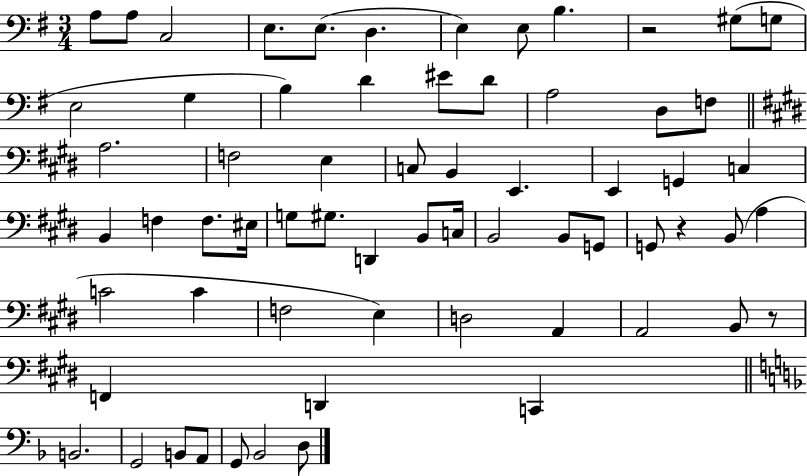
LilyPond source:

{
  \clef bass
  \numericTimeSignature
  \time 3/4
  \key g \major
  a8 a8 c2 | e8. e8.( d4. | e4) e8 b4. | r2 gis8( g8 | \break e2 g4 | b4) d'4 eis'8 d'8 | a2 d8 f8 | \bar "||" \break \key e \major a2. | f2 e4 | c8 b,4 e,4. | e,4 g,4 c4 | \break b,4 f4 f8. eis16 | g8 gis8. d,4 b,8 c16 | b,2 b,8 g,8 | g,8 r4 b,8( a4 | \break c'2 c'4 | f2 e4) | d2 a,4 | a,2 b,8 r8 | \break f,4 d,4 c,4 | \bar "||" \break \key d \minor b,2. | g,2 b,8 a,8 | g,8 bes,2 d8 | \bar "|."
}